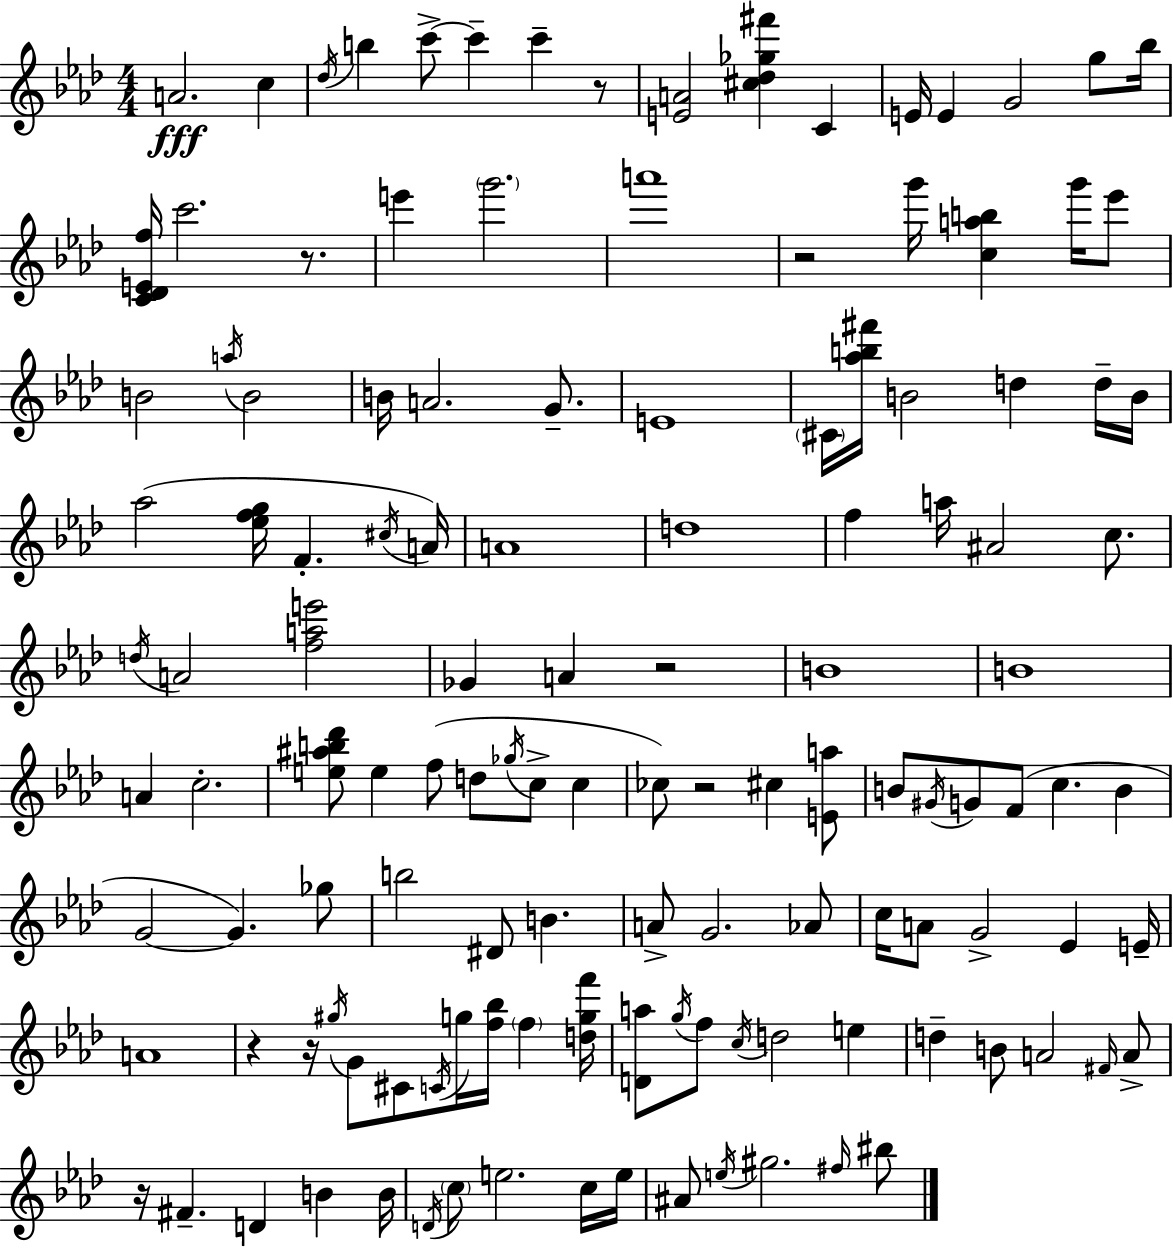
{
  \clef treble
  \numericTimeSignature
  \time 4/4
  \key aes \major
  a'2.\fff c''4 | \acciaccatura { des''16 } b''4 c'''8->~ c'''4-- c'''4-- r8 | <e' a'>2 <cis'' des'' ges'' fis'''>4 c'4 | e'16 e'4 g'2 g''8 bes''16 | \break <c' des' e' f''>16 c'''2. r8. | e'''4 \parenthesize g'''2. | a'''1 | r2 g'''16 <c'' a'' b''>4 g'''16 ees'''8 | \break b'2 \acciaccatura { a''16 } b'2 | b'16 a'2. g'8.-- | e'1 | \parenthesize cis'16 <aes'' b'' fis'''>16 b'2 d''4 d''16-- b'16 | \break aes''2( <ees'' f'' g''>16 f'4.-. \acciaccatura { cis''16 }) a'16 | a'1 | d''1 | f''4 a''16 ais'2 c''8. | \break \acciaccatura { d''16 } a'2 <f'' a'' e'''>2 | ges'4 a'4 r2 | b'1 | b'1 | \break a'4 c''2.-. | <e'' ais'' b'' des'''>8 e''4 f''8( d''8 \acciaccatura { ges''16 } c''8-> c''4 | ces''8) r2 cis''4 <e' a''>8 | b'8 \acciaccatura { gis'16 } g'8 f'8( c''4. b'4 | \break g'2~ g'4.) ges''8 | b''2 dis'8 b'4. | a'8-> g'2. aes'8 | c''16 a'8 g'2-> ees'4 e'16-- | \break a'1 | r4 r16 \acciaccatura { gis''16 } g'8 cis'8 \acciaccatura { c'16 } g''16 <f'' bes''>16 \parenthesize f''4 <d'' g'' f'''>16 | <d' a''>8 \acciaccatura { g''16 } f''8 \acciaccatura { c''16 } d''2 e''4 | d''4-- b'8 a'2 \grace { fis'16 } a'8-> | \break r16 fis'4.-- d'4 b'4 b'16 | \acciaccatura { d'16 } \parenthesize c''8 e''2. c''16 e''16 | ais'8 \acciaccatura { e''16 } gis''2. \grace { fis''16 } bis''8 | \bar "|."
}